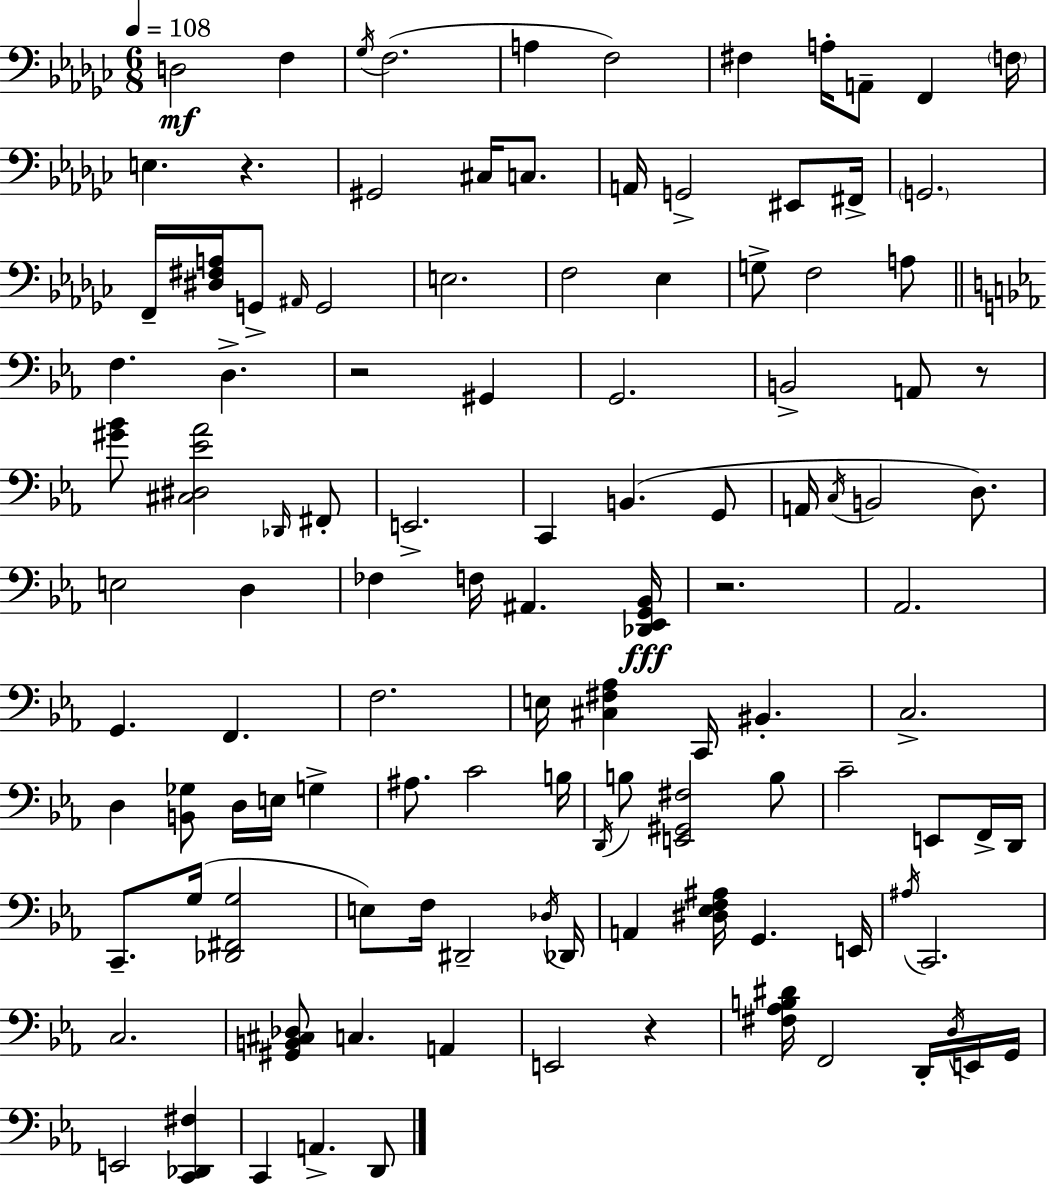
D3/h F3/q {Gb3/s} F3/h. A3/q F3/h F#3/q A3/s A2/e F2/q F3/s E3/q. R/q. G#2/h C#3/s C3/e. A2/s G2/h E#2/e F#2/s G2/h. F2/s [D#3,F#3,A3]/s G2/e {A#2/s} G2/h E3/h. F3/h Eb3/q G3/e F3/h A3/e F3/q. D3/q. R/h G#2/q G2/h. B2/h A2/e R/e [G#4,Bb4]/e [C#3,D#3,Eb4,Ab4]/h {Db2/s} F#2/e E2/h. C2/q B2/q. G2/e A2/s {C3/s} B2/h D3/e. E3/h D3/q Fb3/q F3/s A#2/q. [Db2,Eb2,G2,Bb2]/s R/h. Ab2/h. G2/q. F2/q. F3/h. E3/s [C#3,F#3,Ab3]/q C2/s B#2/q. C3/h. D3/q [B2,Gb3]/e D3/s E3/s G3/q A#3/e. C4/h B3/s {D2/s} B3/e [E2,G#2,F#3]/h B3/e C4/h E2/e F2/s D2/s C2/e. G3/s [Db2,F#2,G3]/h E3/e F3/s D#2/h {Db3/s} Db2/s A2/q [D#3,Eb3,F3,A#3]/s G2/q. E2/s {A#3/s} C2/h. C3/h. [G#2,B2,C#3,Db3]/e C3/q. A2/q E2/h R/q [F#3,Ab3,B3,D#4]/s F2/h D2/s {D3/s} E2/s G2/s E2/h [C2,Db2,F#3]/q C2/q A2/q. D2/e